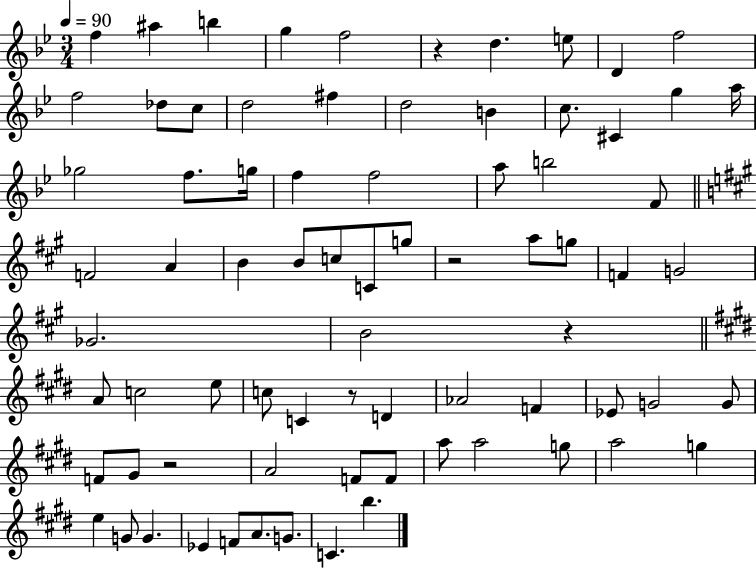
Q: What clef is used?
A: treble